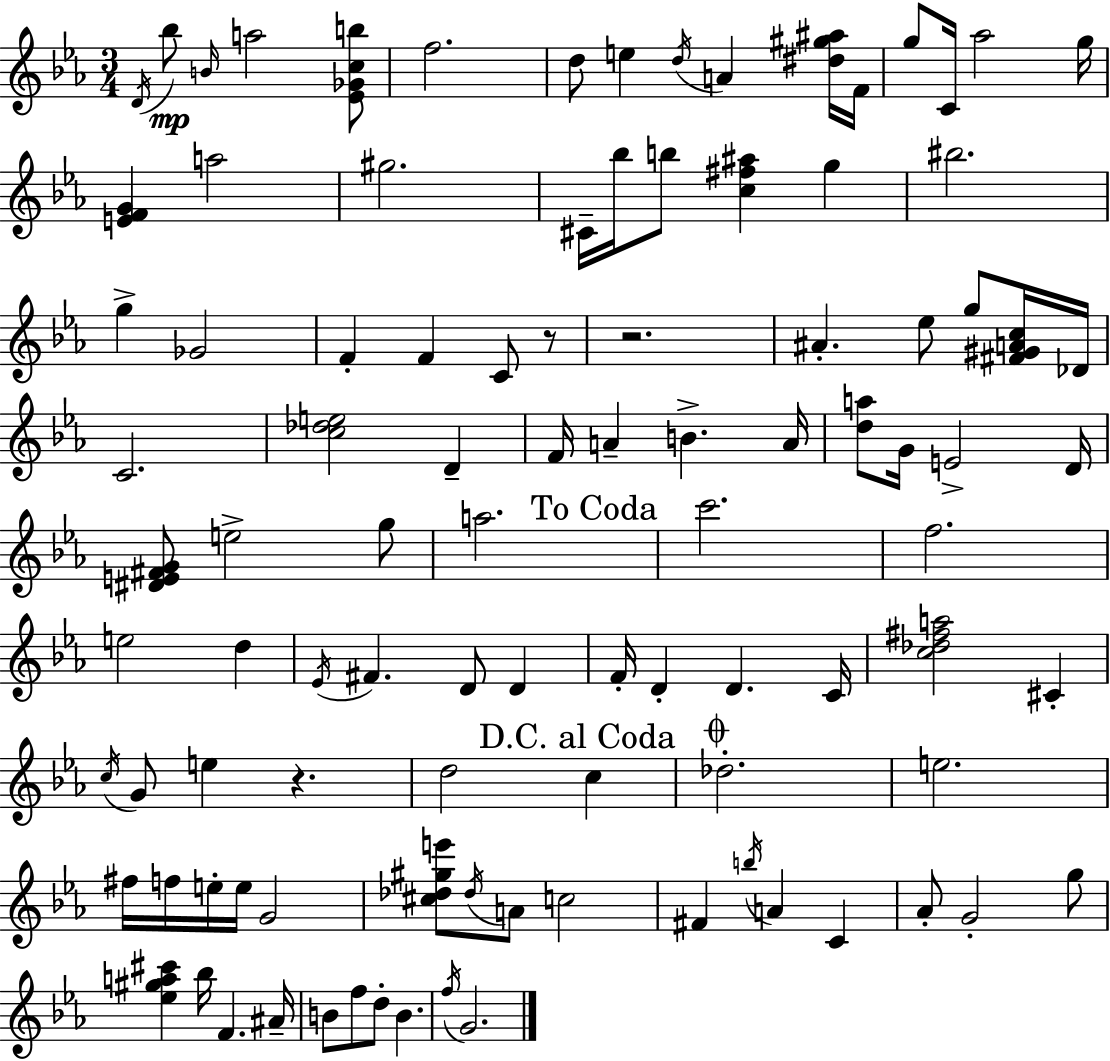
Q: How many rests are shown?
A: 3